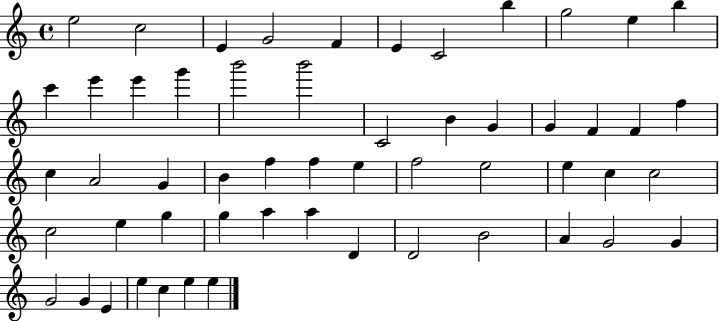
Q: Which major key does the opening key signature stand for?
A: C major